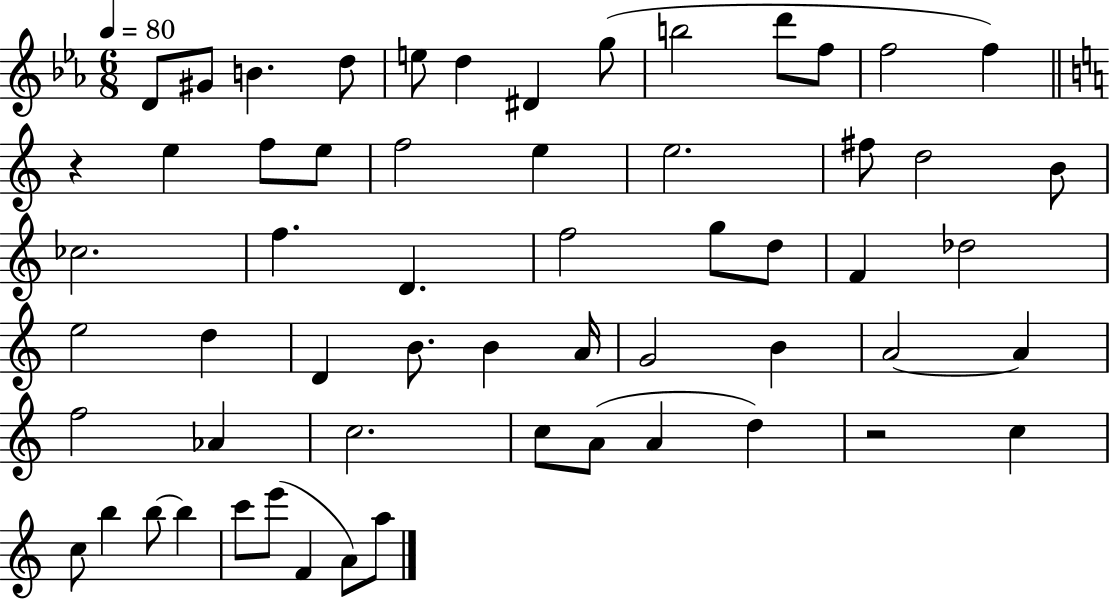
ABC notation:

X:1
T:
M:6/8
L:1/8
Q:1/4=80
K:Eb
D ^G =B3 d | =e d2 ^D2 (g | =b4 d' f | f4 f2) ||
K:C
z2 e2 f e | f4 e2 | e6 | ^f d4 B |
_c6 | f3 D3 | f4 g d | F2 _d4 |
e4 d2 | D2 B3/2 B2 A/2 | G4 B2 | A4- A2 |
f4 _A2 | c6 | c (A A2 d2) | z4 c2 |
c b2 b- b2 | c' (e' F2 A) a |]